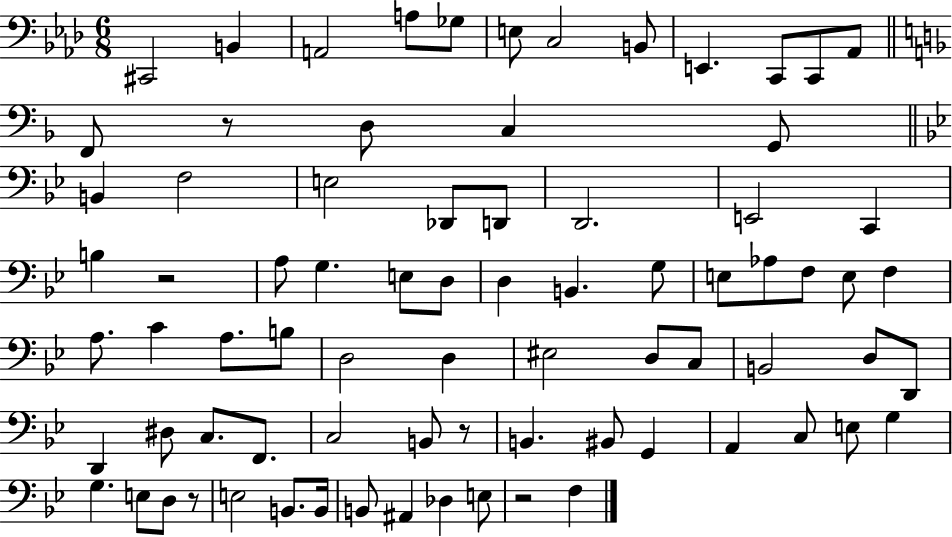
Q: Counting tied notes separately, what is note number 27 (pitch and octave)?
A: G3